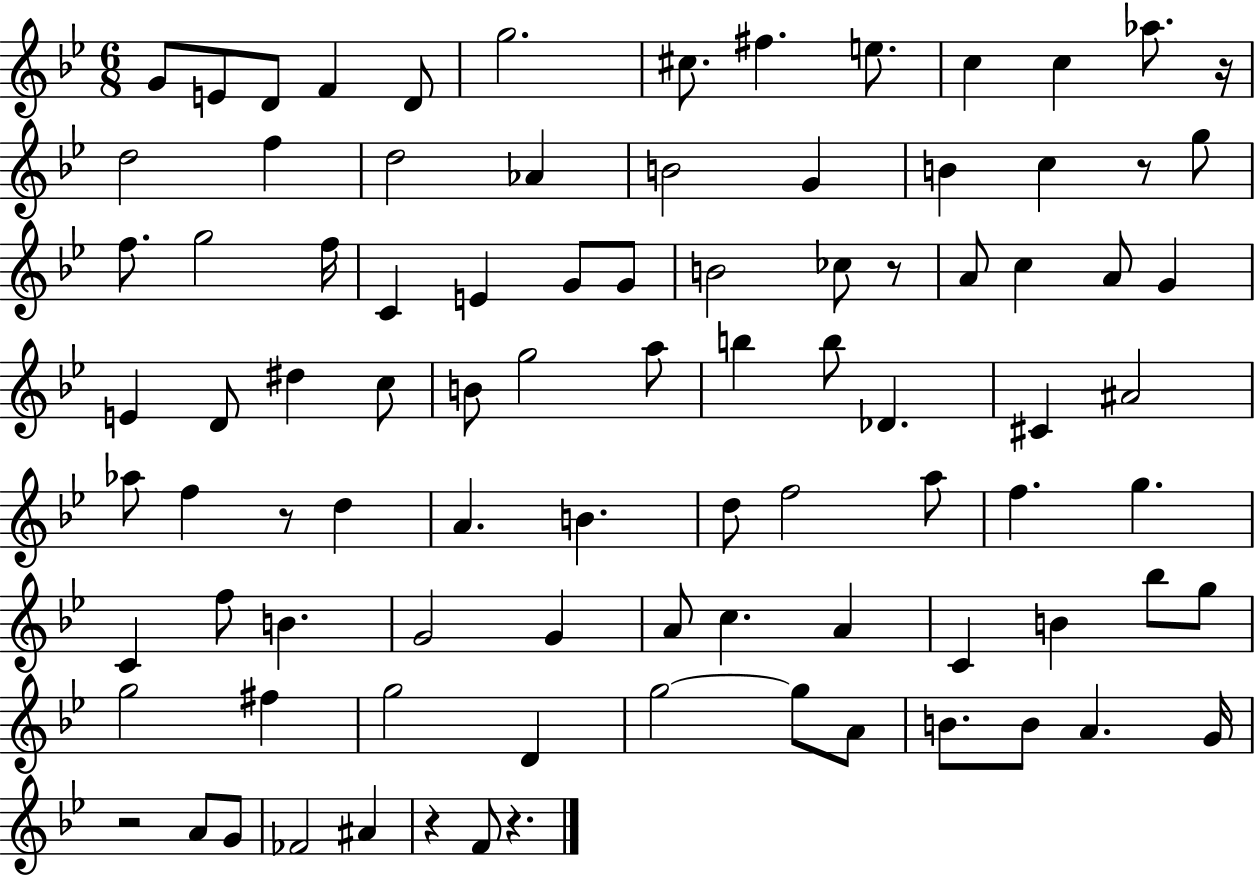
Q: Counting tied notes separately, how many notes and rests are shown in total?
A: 91